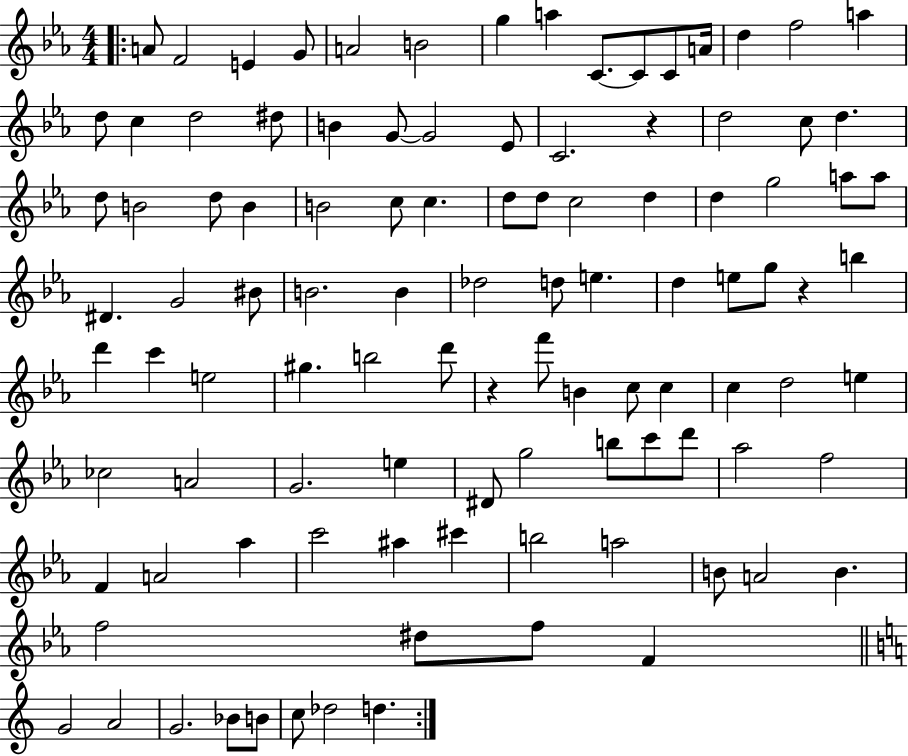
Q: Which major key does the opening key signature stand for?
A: Eb major